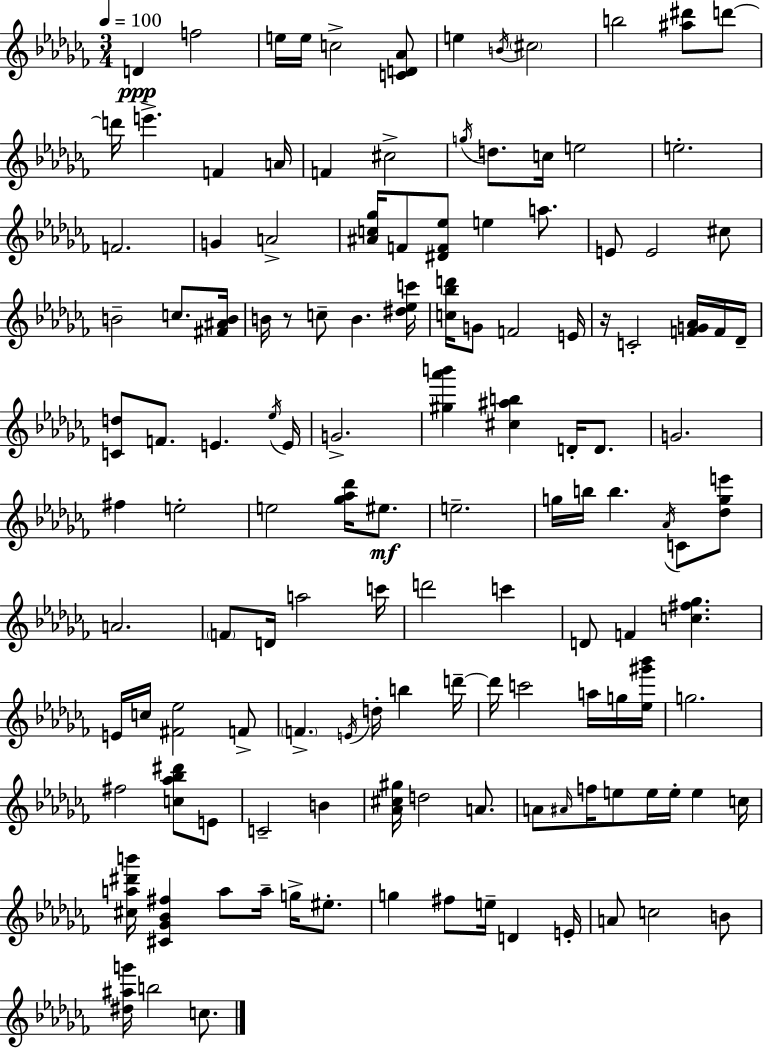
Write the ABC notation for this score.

X:1
T:
M:3/4
L:1/8
Q:1/4=100
K:Abm
!ppp!=D2 =f4 | =e/2 =e/2 !accent!=c4 [=C=DA] | =e2 {/=B/2} ^c4 | =b4 [^a^d'] =d'- |
=d'/2 !accent!=e'3 =F2 =A/2 | =F2 !accent!^c4 | {/=g/2} =d3/2 =c/2 =e4 | .=e6 |
=F6 | =G2 !accent!=A4 | [^A=cg]/2 =F [^D=Fe] =e2 =a3/2 | =E =E4 ^c |
!tenuto!=B4 =c3/2 [^F^A=B]/2 | =B/2 z !tenuto!=c =B3 [^de=c']/2 | [=cb=d']/2 =G =F4 =E/2 | z/2 .=C4 [=F=GA]/2 =F/2 !tenuto!D/2 |
[=C=d] =F3/2 =E3 {/_e/2} =E/2 | !accent!=G6 | [^ga'=b']2 [^c^a=b]2 .=D/2 =D3/2 | =G6 |
^f2 .=e4 | =e4 [gad']/2 !mf!^e3/2 | !tenuto!=e6 | =g/2 =b/2 =b3 {/A/2} =C [d=g=e'] |
=A6 | =F =D/2 =a4 =c'/2 | =d'4 =c'2 | =D =F2 [=c^fg]3 |
=E/2 =c/2 [^F_e]4 !accent!=F | !accent!=F3 {/=E/2} .=d/2 =b2 !tenuto!=d'/2- | =d'/2 =c'4 =a/2 =g/2 [e^g'b']/2 | =g6 |
^f4 [=cab^d'] =E | !tenuto!=C4 =B2 | [A^c^g]/2 =d4 =A3/2 | =A {^A/2} =f/2 =e =e/2 .=e/2 =e2 =c/2 |
[^c=a^d'=b']/2 [^CG_B^f]2 =a !tenuto!=a/2 !accent!=g/2 .^e3/2 | =g2 ^f !tenuto!=e/2 =D2 .=E/2 | =A =c4 =B | [^d^a=g']/2 =b4 =c3/2 |]